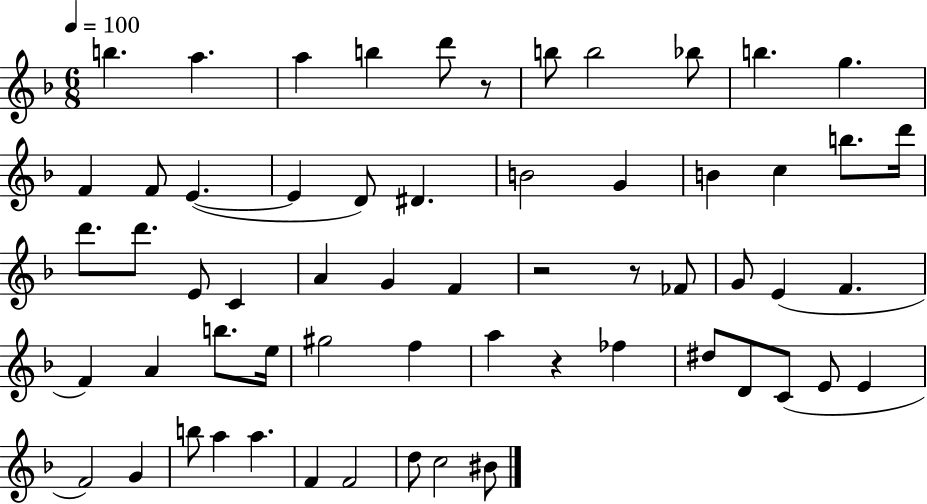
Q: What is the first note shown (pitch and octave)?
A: B5